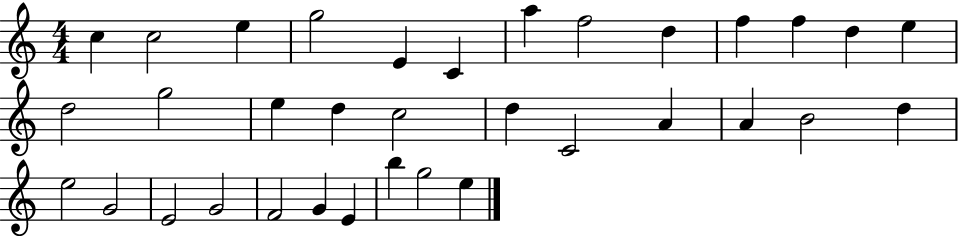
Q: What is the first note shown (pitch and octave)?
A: C5